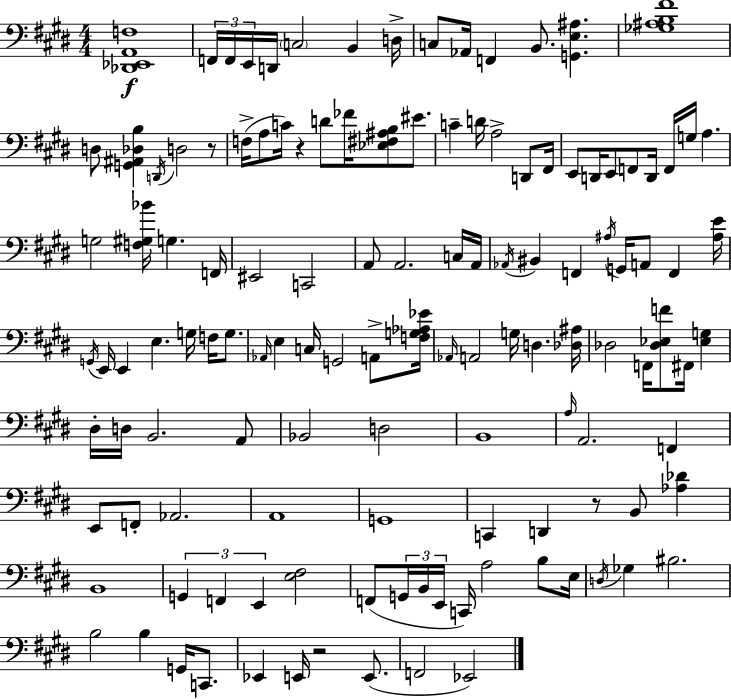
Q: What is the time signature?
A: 4/4